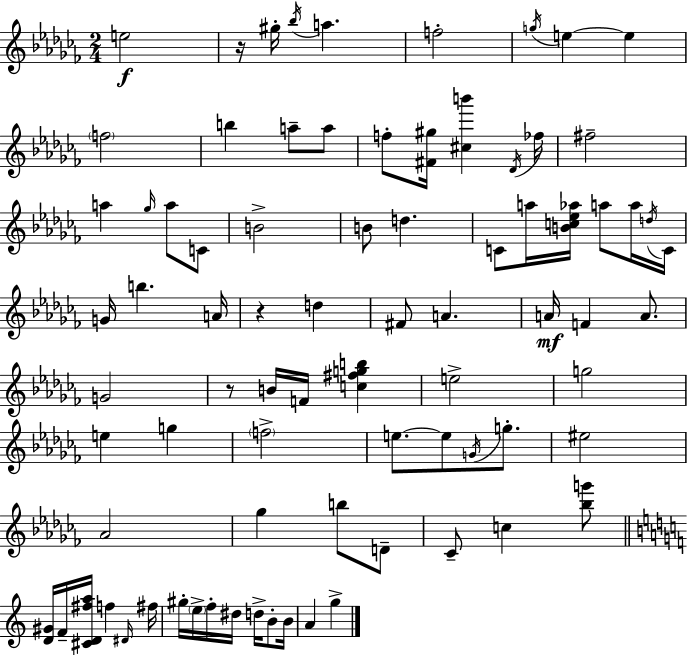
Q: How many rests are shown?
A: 3